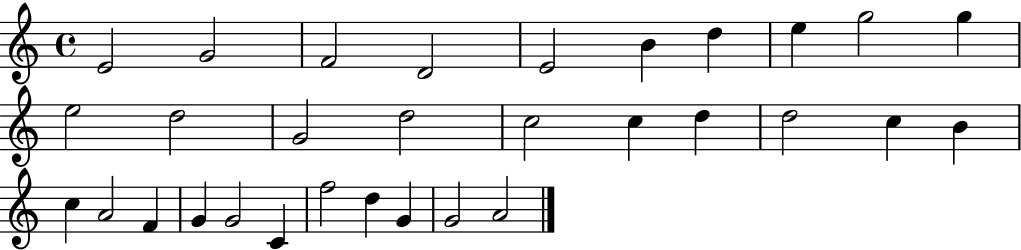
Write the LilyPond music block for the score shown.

{
  \clef treble
  \time 4/4
  \defaultTimeSignature
  \key c \major
  e'2 g'2 | f'2 d'2 | e'2 b'4 d''4 | e''4 g''2 g''4 | \break e''2 d''2 | g'2 d''2 | c''2 c''4 d''4 | d''2 c''4 b'4 | \break c''4 a'2 f'4 | g'4 g'2 c'4 | f''2 d''4 g'4 | g'2 a'2 | \break \bar "|."
}